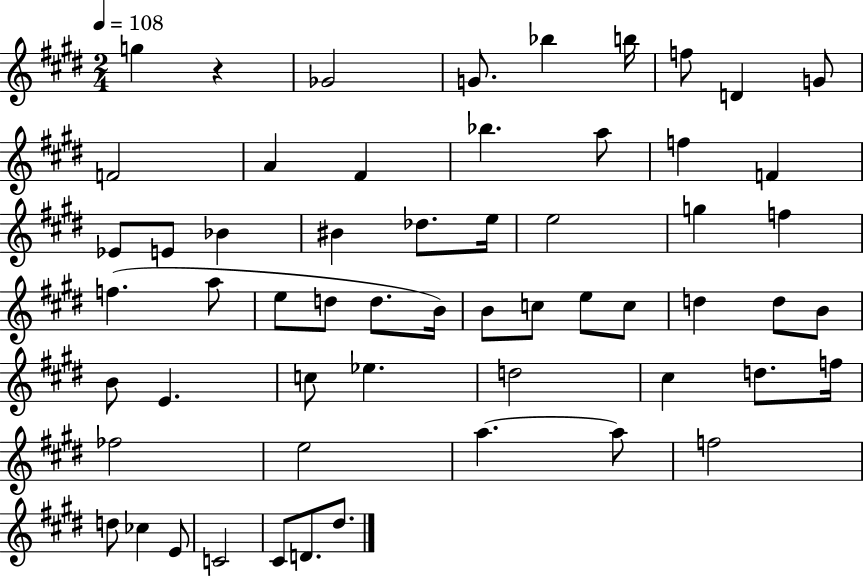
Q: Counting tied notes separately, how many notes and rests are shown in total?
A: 58